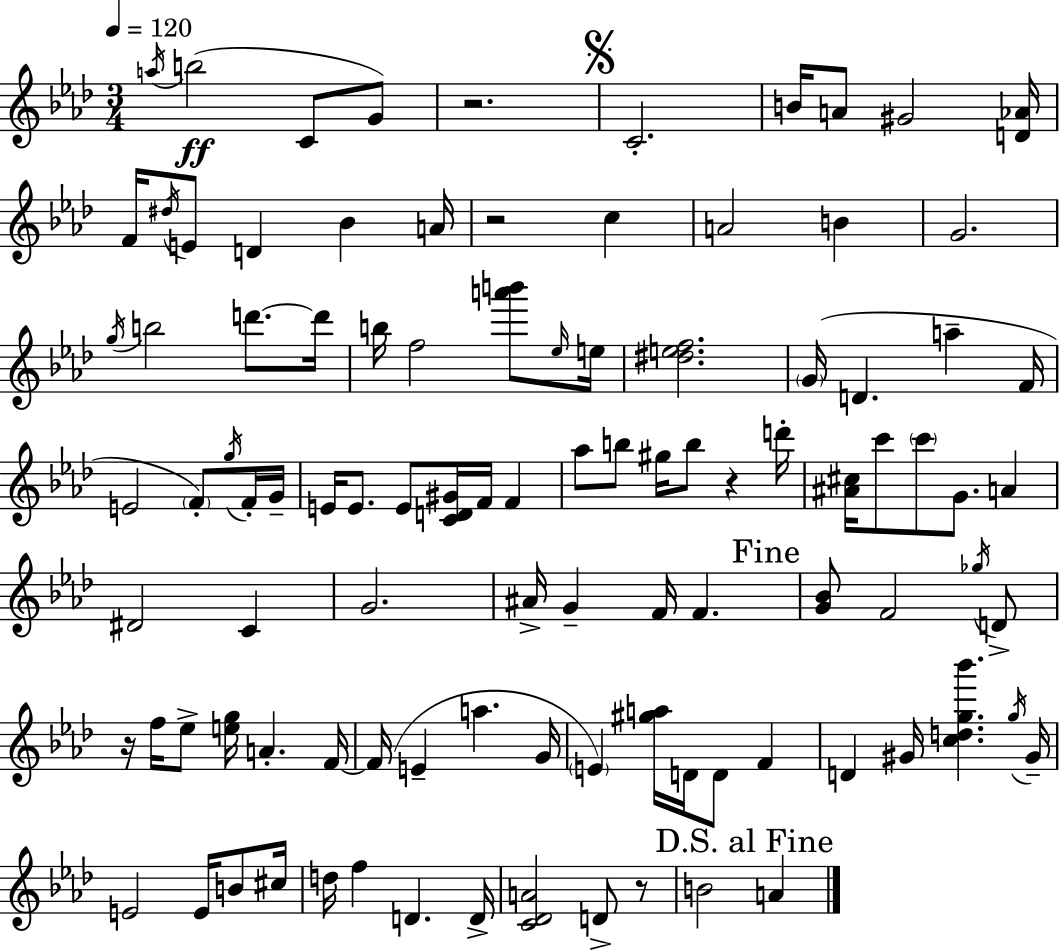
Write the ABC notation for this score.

X:1
T:
M:3/4
L:1/8
Q:1/4=120
K:Ab
{/=a/2} (!ff!=b4 C G) | z6 !segno!| .C6 | =B/2 =A ^G4 [=D_A]/2 |
F/2 {/^d/2} =E =D2 B2 =A/2 | z4 c2 | =A4 =B2 | G6 |
{/g/2} =b4 =d'3/2- =d'/2 | =b/2 f4 [=a'=b'] {e/2} =e/2 | [^d=ef]6 | (G/2 =D3 !tenuto!=a2 F/2 |
=E4 .F) {/g/2} .F/2 !tenuto!G/2 | =E/2 =E3/2 =E [C=D^G]/2 F/2 F2 | a =b ^g/2 =b z2 .=d'/2 | [^A^c]/2 =c' =c' G3/2 =A2 |
^D4 C2 | G6 | !accent!^A/2 !tenuto!G2 F/2 F3 "^Fine"| [GB] F4 {/_g/2} !accent!=D |
z/2 f/2 !accent!e [=eg]/2 .=A3 F/2- | (F/2 !tenuto!=E2 =a3 G/2 | =E2) [^g=a]/2 =D/2 =D F2 | =D2 ^G/2 [c=d=gb']3 {/=g/2} !tenuto!^G/2 |
=E4 =E/2 =B ^c/2 | =d/2 f2 =D3 !accent!=D/2 | [CD=A]4 !accent!=D z | =B4 =A2 "^D.S. al Fine"|]